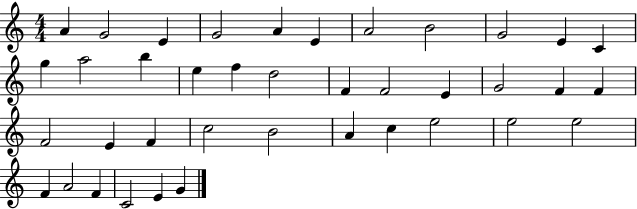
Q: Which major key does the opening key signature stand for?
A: C major